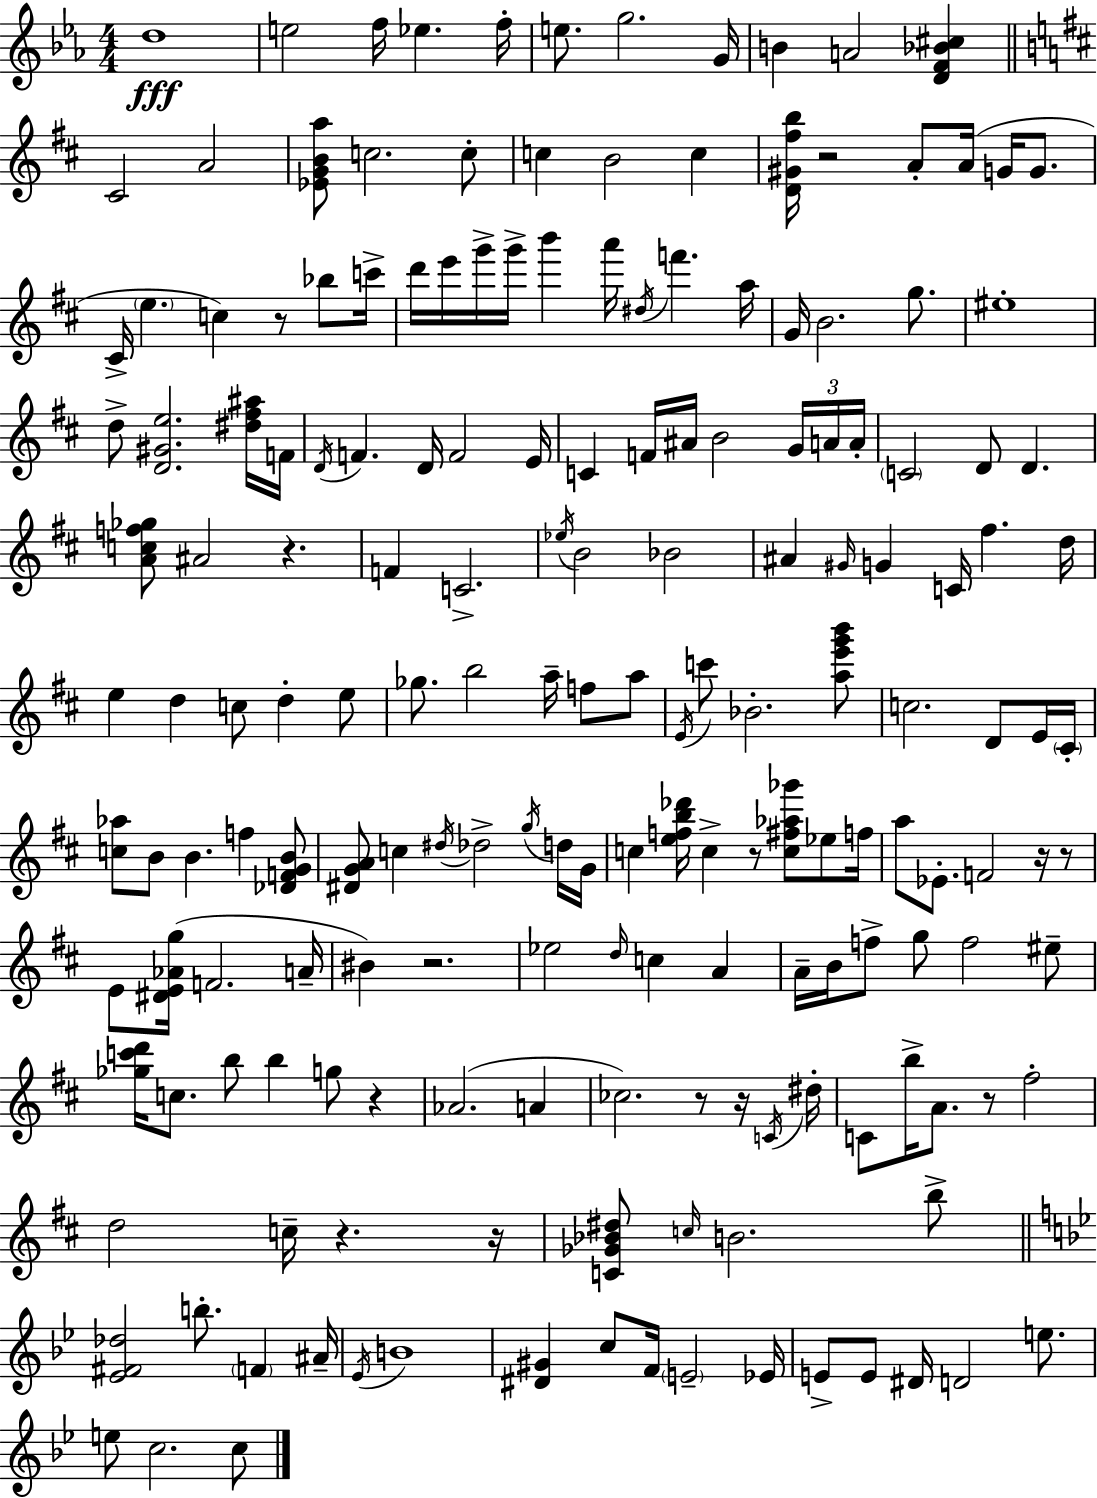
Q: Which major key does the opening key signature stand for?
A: Eb major